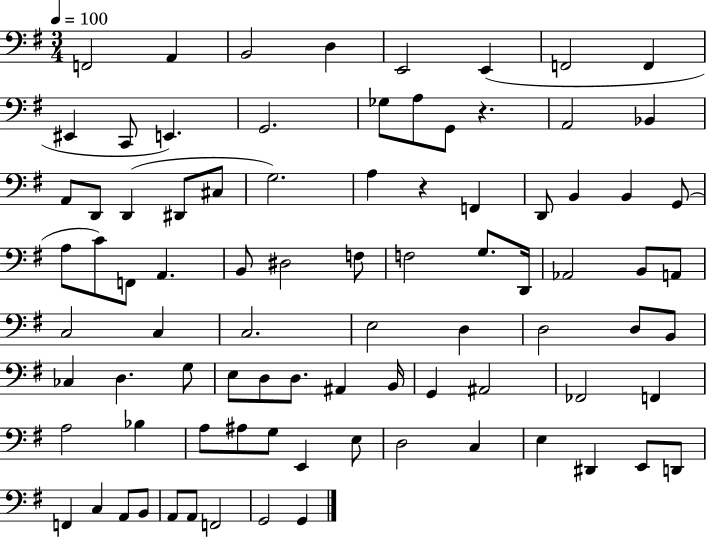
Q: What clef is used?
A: bass